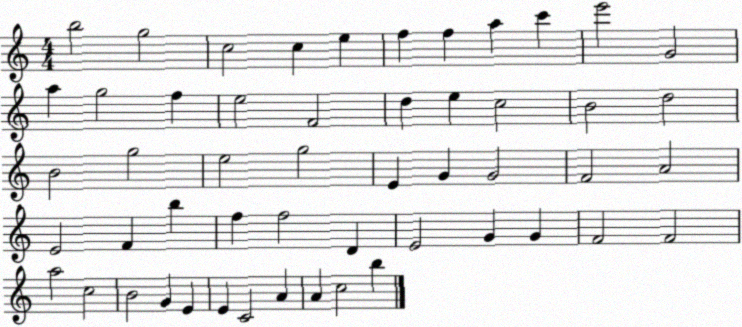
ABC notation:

X:1
T:
M:4/4
L:1/8
K:C
b4 g4 | c4 c2 e2 | f2 f2 a2 c'2 | e'4 G4 |
a2 g4 f2 | e4 F4 | d2 e2 c4 | B4 d4 |
B4 g4 | e4 g4 | E2 G2 G4 | F4 A4 |
E4 F2 b2 | f2 f4 D2 | E4 G2 G2 | F4 F4 |
a4 c4 | B4 G2 E2 | E2 C4 A2 | A2 c4 b2 |]